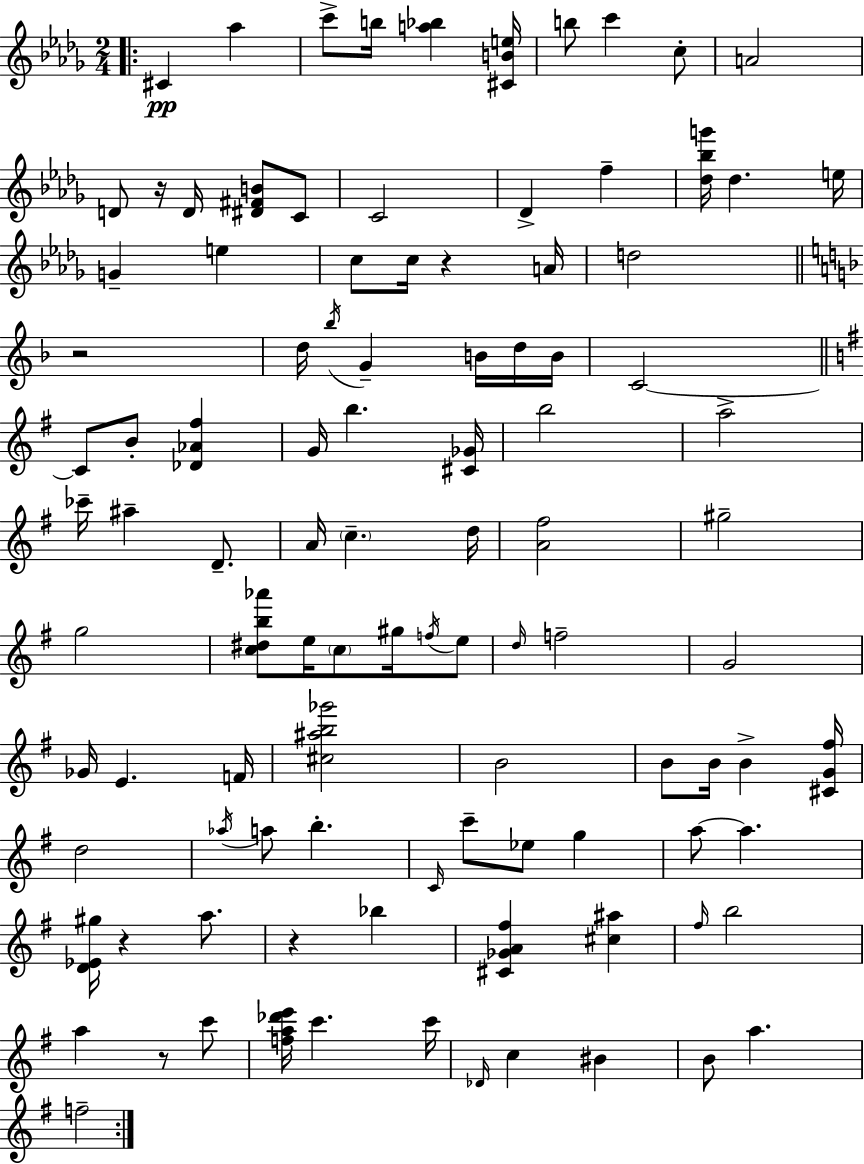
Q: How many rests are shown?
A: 6